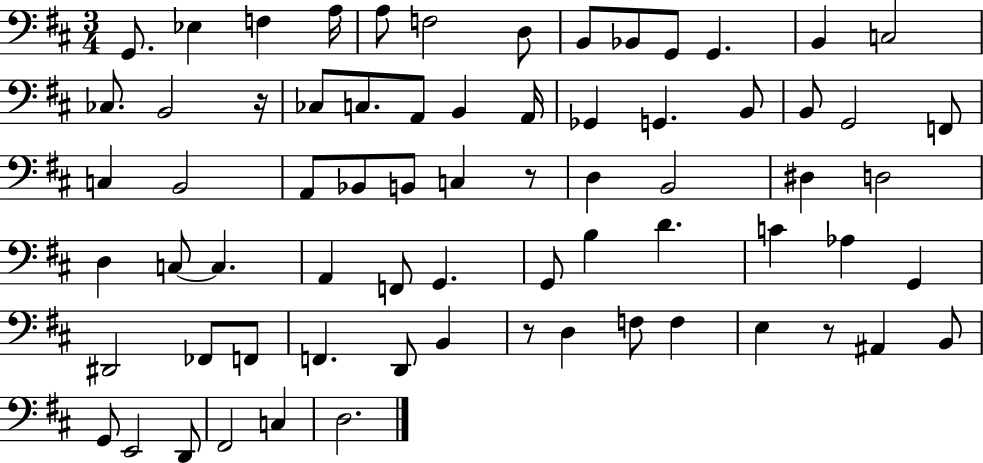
{
  \clef bass
  \numericTimeSignature
  \time 3/4
  \key d \major
  g,8. ees4 f4 a16 | a8 f2 d8 | b,8 bes,8 g,8 g,4. | b,4 c2 | \break ces8. b,2 r16 | ces8 c8. a,8 b,4 a,16 | ges,4 g,4. b,8 | b,8 g,2 f,8 | \break c4 b,2 | a,8 bes,8 b,8 c4 r8 | d4 b,2 | dis4 d2 | \break d4 c8~ c4. | a,4 f,8 g,4. | g,8 b4 d'4. | c'4 aes4 g,4 | \break dis,2 fes,8 f,8 | f,4. d,8 b,4 | r8 d4 f8 f4 | e4 r8 ais,4 b,8 | \break g,8 e,2 d,8 | fis,2 c4 | d2. | \bar "|."
}